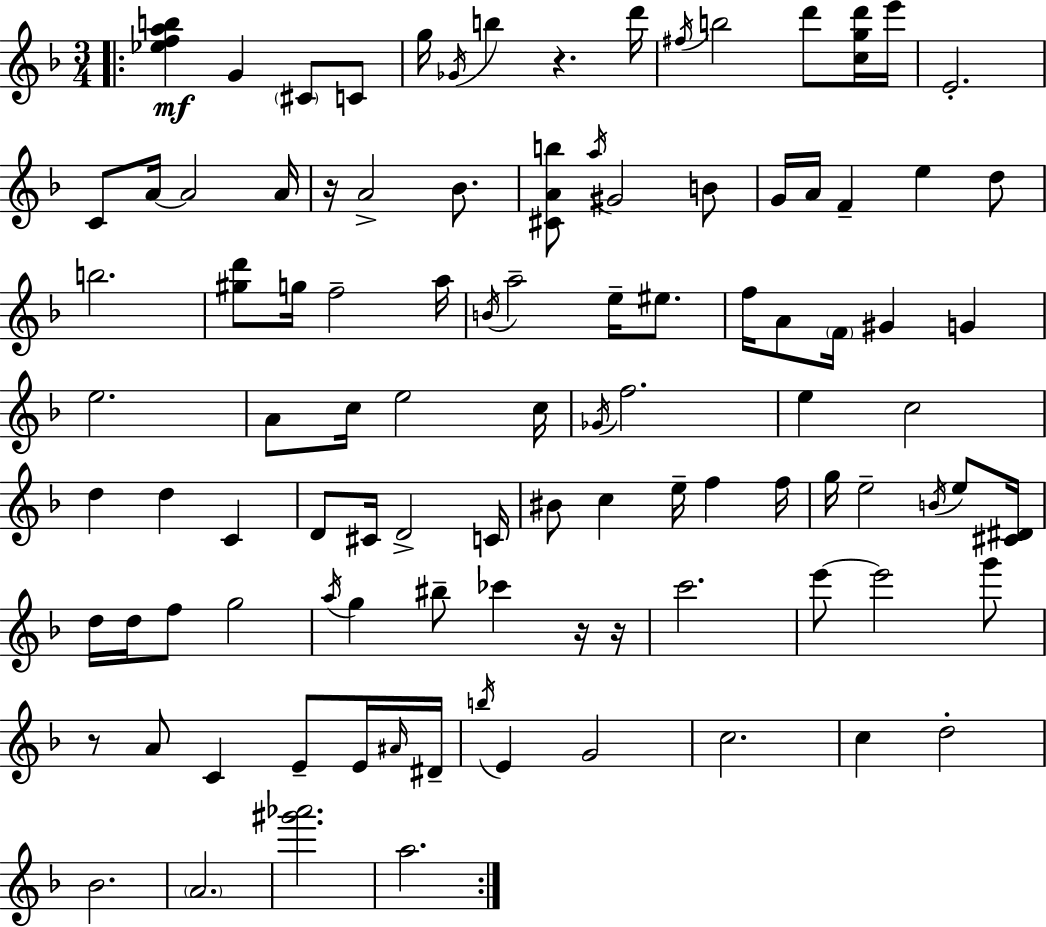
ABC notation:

X:1
T:
M:3/4
L:1/8
K:F
|: !mf![_efa=b]2 G2 ^C =C | g/2 {/_G/2} =b2 z3 d'/2 | {/^f/2} =b4 d' [cgd']/2 e'/2 | .E6 |
C A/2- A4 A/2 | z/2 !accent!A4 B3/2 | [^CA=b] {/a/2} ^G4 =B | G/2 A/2 !tenuto!F2 e2 d |
=b6 | [^gd'] =g/2 !tenuto!f4 a/2 | {/=B/2} !tenuto!a4 !tenuto!e/2 ^e3/2 | f/2 A F/2 ^G2 =G2 |
e6 | A c/2 e4 c/2 | {/_G/2} f6 | e2 c4 |
d2 d2 C2 | D ^C/2 !accent!D4 =C/2 | ^B c2 !tenuto!e/2 f2 f/2 | g/2 !tenuto!e4 {/=B/2} e [^C^D]/2 |
d/2 d/2 f g4 | {/a/2} g2 !tenuto!^b _c'2 z/2 z/2 | c'6 | e'- e'4 g' |
z A C2 !tenuto!E E/2 {^A/2} !tenuto!^D/2 | {/=b/2} E2 G4 | c6 | c2 .d4 |
B6 | A6 | [^g'_a']6 | a6 :|